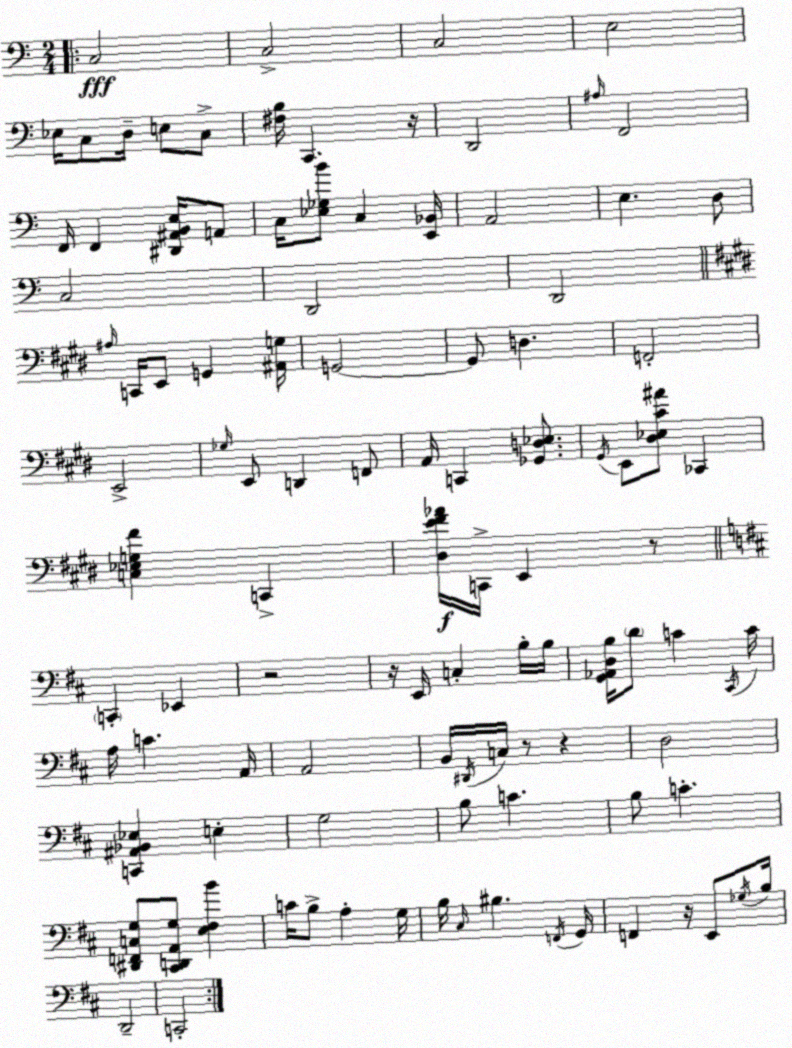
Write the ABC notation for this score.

X:1
T:
M:2/4
L:1/8
K:C clef=bass
|: !fff!C,4 | !accent!C,4 | C,4 | E,4 |
_E,/2 C, !tenuto!D,/2 =E, !accent!C, | [^F,B,]/2 C,,3 z/2 | D,,4 | {^A,/2} F,,4 |
F,,/2 F,,2 [^D,,^A,,B,,E,]/2 =A,, | C,/2 [_E,_G,B] C,2 [=E,,_B,,]/2 | A,,4 | E,3 D, |
C,4 | D,,4 | D,,4 ||
K:E clef=bass
{^A,/2} =C,,/2 E,, =G,,2 [^A,,=G,]/2 | =G,,4- | =G,, =D,3 | .=F,,4 |
!accent!E,,4 | {_G,/2} E,, =D,,2 =F,, | A,,/2 =C,,2 [_G,,=D,_E,]3/2 | {/G,,/2} E,, [D,_E,C^A] _C,,2 |
[=C,_E,=G,F]2 !accent!=C,,2 | !f![D,EF_A]/2 !accent!=C,,/2 E,,2 z ||
K:D clef=bass
.=C,,2 _E,,2 | z4 | z/2 E,,/2 .=C,2 .B,/2 B,/2 | [G,,_A,,D,B,]/2 D =C2 {/^C,,/2} =C/2 |
A,/2 =C3 A,,/2 | A,,4 | B,,/2 {/^D,,/2} =C,/2 z z2 | D,4 |
[=C,,^A,,_B,,_E,]2 .=E,2 | G,4 | B, =C3 | B, .=C3 |
[^D,,=F,,=C,G,] [^C,,=D,,A,,G,] [E,^F,B]2 | =C/2 !accent!B, .A,2 G,/2 | B,/2 {C,/2} ^B,3 {/=F,,/2} G,,/2 | =F,,2 z/2 E,, {/_G,/2} B,/2 |
!tenuto!D,,4 | .=C,,4 :|